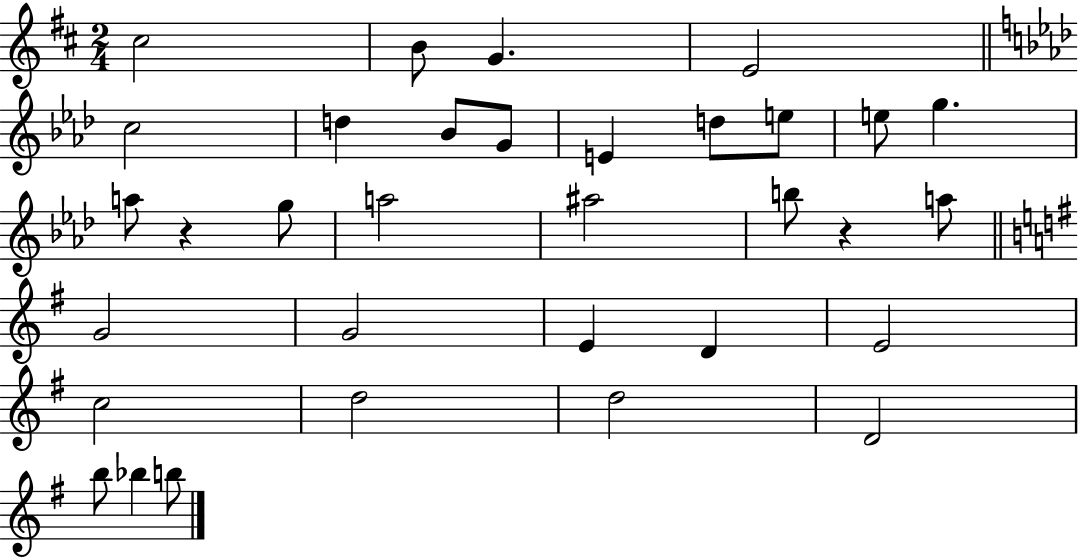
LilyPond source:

{
  \clef treble
  \numericTimeSignature
  \time 2/4
  \key d \major
  cis''2 | b'8 g'4. | e'2 | \bar "||" \break \key aes \major c''2 | d''4 bes'8 g'8 | e'4 d''8 e''8 | e''8 g''4. | \break a''8 r4 g''8 | a''2 | ais''2 | b''8 r4 a''8 | \break \bar "||" \break \key g \major g'2 | g'2 | e'4 d'4 | e'2 | \break c''2 | d''2 | d''2 | d'2 | \break b''8 bes''4 b''8 | \bar "|."
}